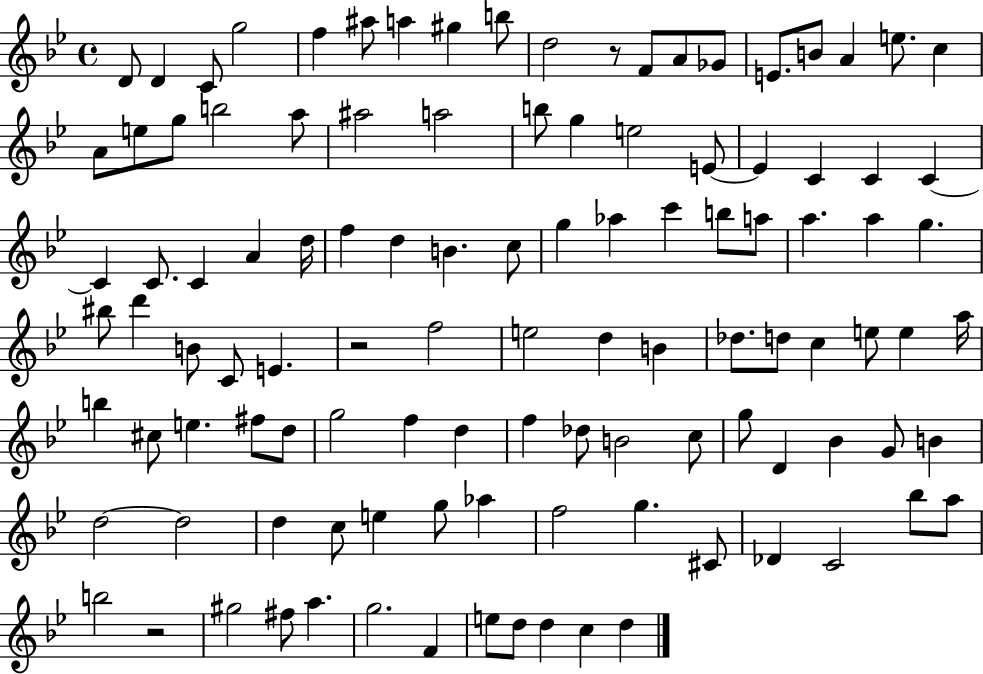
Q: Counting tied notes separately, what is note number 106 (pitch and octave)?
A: C5